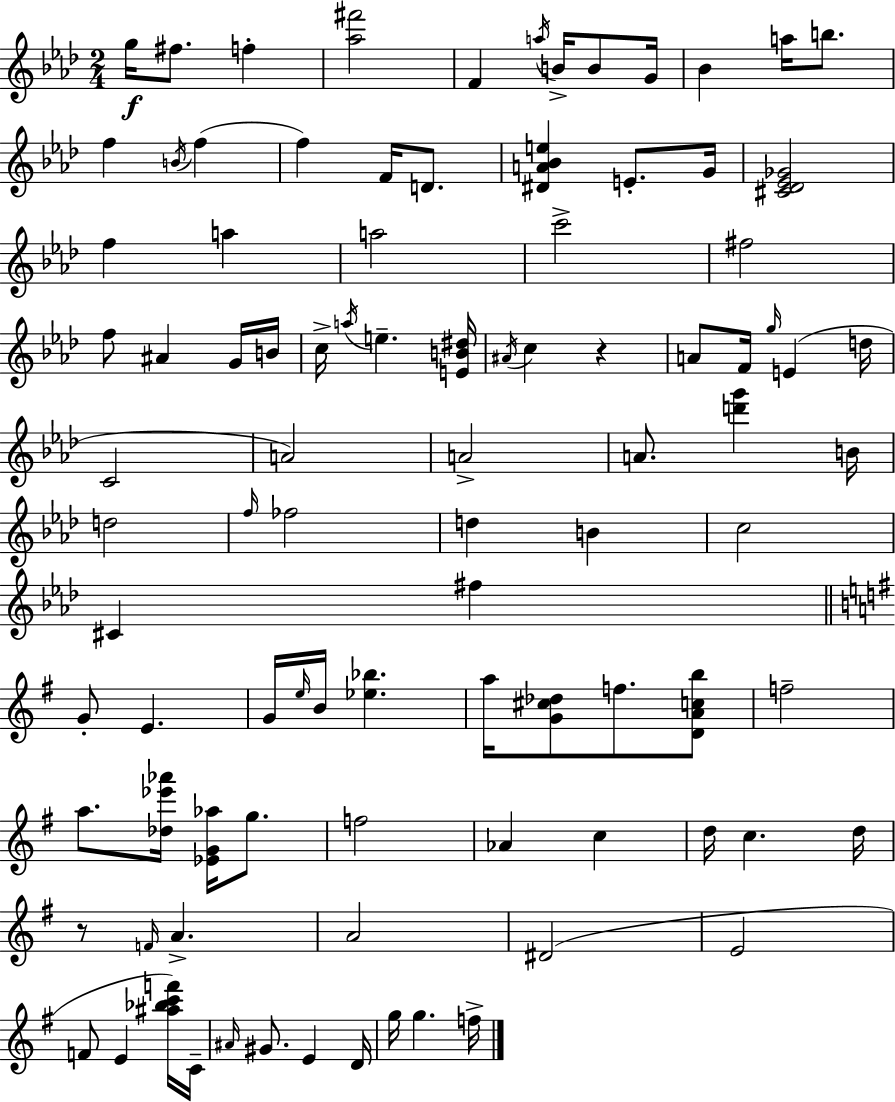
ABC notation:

X:1
T:
M:2/4
L:1/8
K:Ab
!f!g/2 ^f3/2 .=f2 | [a^f']4 | F2 {/=a/2} !accent!=B/2 =B G/2 | B2 =a/2 =b3/2 |
f2 {/=B/2} (f2 | f2) F/2 =D3/2 | [^D=AB=e]2 .=E3/2 G/2 | [^CDE_G]4 |
f2 =a2 | =a4 | !accent!c'4 | ^f4 |
f ^A2 G/2 =B/2 | !accent!c/2 {/=a/2} !tenuto!=e3 [=E=B^d]/2 | {/^A/2} c2 z2 | =A F/2 {g/2} (=E2 =d/2 |
C4 | =A4) | !accent!=A4 | =A3/2 [=d'g']2 =B/2 |
=d4 | {f/2} _f4 | =d2 =B2 | c4 |
^C2 ^f2 ||
K:Em
.G E3 | G/2 {e/2} B/2 [_e_b]3 | a/2 [G^c_d] =f3/2 [=DA=cb] | !tenuto!=f4 |
a3/2 [_d_e'_a']/2 [_EG_a]/2 g3/2 | =f4 | _A2 c2 | d/2 c3 d/2 |
z {=F/2} !accent!A3 | A4 | (^D4 | E4 |
=F E2 [^a_bc'=f']/2) !tenuto!C/2 | {^A/2} ^G3/2 E2 D/2 | g/2 g3 !accent!=f/2 |]